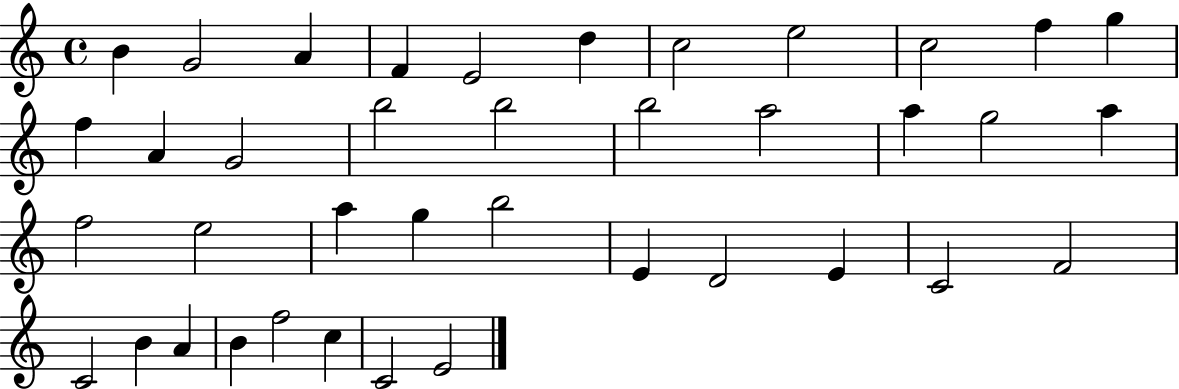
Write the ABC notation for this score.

X:1
T:
M:C
L:1/8
K:C
B2 G4 A2 | F2 E4 d2 | c4 e4 | c4 f2 g2 |
f2 A2 G4 | b4 b4 | b4 a4 | a2 g4 a2 |
f4 e4 | a2 g2 b4 | E2 D4 E2 | C4 F4 |
C4 B2 A2 | B2 f4 c2 | C4 E4 |]